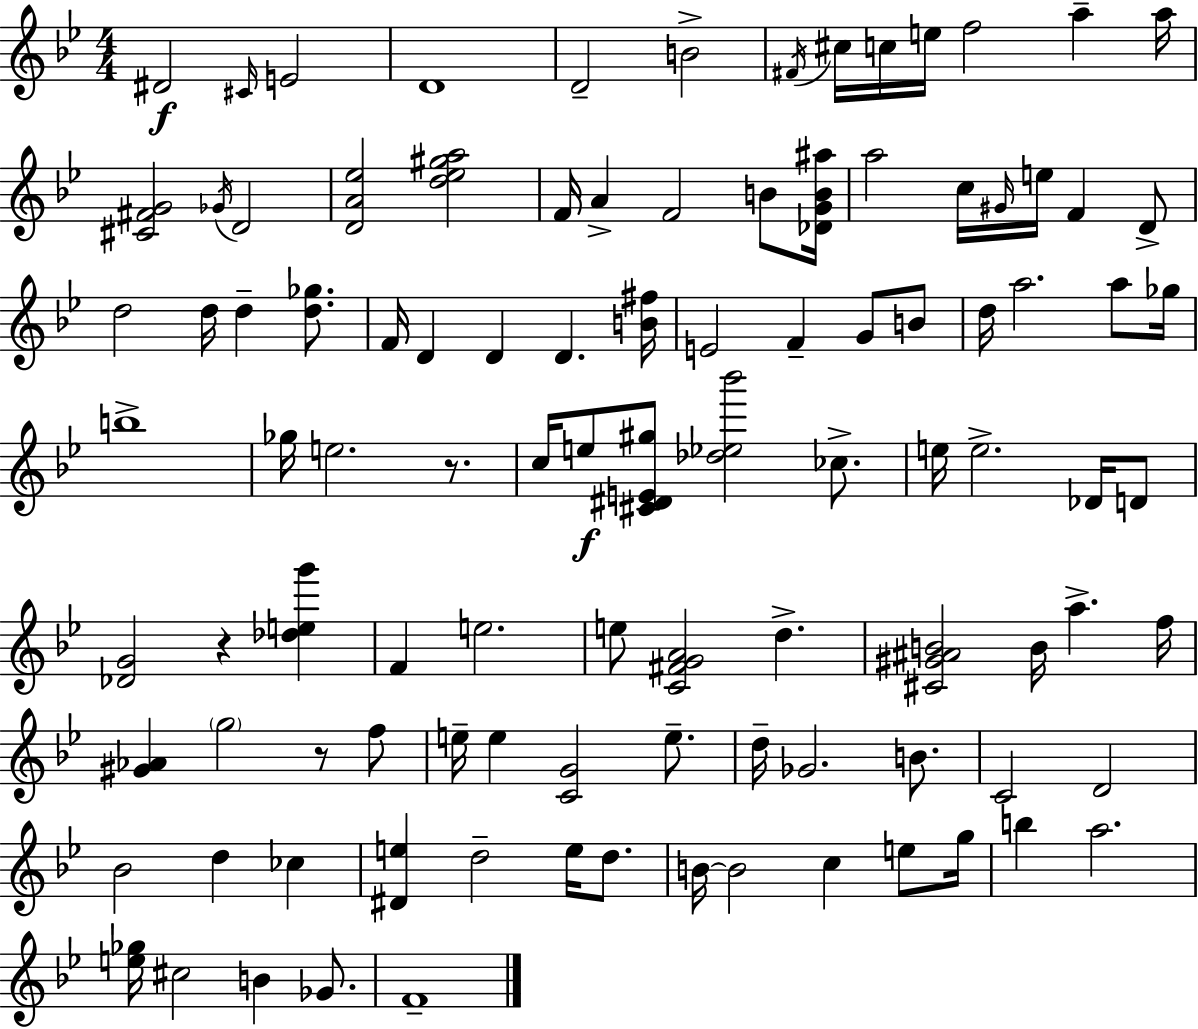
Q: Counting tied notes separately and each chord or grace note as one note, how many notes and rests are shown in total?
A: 103